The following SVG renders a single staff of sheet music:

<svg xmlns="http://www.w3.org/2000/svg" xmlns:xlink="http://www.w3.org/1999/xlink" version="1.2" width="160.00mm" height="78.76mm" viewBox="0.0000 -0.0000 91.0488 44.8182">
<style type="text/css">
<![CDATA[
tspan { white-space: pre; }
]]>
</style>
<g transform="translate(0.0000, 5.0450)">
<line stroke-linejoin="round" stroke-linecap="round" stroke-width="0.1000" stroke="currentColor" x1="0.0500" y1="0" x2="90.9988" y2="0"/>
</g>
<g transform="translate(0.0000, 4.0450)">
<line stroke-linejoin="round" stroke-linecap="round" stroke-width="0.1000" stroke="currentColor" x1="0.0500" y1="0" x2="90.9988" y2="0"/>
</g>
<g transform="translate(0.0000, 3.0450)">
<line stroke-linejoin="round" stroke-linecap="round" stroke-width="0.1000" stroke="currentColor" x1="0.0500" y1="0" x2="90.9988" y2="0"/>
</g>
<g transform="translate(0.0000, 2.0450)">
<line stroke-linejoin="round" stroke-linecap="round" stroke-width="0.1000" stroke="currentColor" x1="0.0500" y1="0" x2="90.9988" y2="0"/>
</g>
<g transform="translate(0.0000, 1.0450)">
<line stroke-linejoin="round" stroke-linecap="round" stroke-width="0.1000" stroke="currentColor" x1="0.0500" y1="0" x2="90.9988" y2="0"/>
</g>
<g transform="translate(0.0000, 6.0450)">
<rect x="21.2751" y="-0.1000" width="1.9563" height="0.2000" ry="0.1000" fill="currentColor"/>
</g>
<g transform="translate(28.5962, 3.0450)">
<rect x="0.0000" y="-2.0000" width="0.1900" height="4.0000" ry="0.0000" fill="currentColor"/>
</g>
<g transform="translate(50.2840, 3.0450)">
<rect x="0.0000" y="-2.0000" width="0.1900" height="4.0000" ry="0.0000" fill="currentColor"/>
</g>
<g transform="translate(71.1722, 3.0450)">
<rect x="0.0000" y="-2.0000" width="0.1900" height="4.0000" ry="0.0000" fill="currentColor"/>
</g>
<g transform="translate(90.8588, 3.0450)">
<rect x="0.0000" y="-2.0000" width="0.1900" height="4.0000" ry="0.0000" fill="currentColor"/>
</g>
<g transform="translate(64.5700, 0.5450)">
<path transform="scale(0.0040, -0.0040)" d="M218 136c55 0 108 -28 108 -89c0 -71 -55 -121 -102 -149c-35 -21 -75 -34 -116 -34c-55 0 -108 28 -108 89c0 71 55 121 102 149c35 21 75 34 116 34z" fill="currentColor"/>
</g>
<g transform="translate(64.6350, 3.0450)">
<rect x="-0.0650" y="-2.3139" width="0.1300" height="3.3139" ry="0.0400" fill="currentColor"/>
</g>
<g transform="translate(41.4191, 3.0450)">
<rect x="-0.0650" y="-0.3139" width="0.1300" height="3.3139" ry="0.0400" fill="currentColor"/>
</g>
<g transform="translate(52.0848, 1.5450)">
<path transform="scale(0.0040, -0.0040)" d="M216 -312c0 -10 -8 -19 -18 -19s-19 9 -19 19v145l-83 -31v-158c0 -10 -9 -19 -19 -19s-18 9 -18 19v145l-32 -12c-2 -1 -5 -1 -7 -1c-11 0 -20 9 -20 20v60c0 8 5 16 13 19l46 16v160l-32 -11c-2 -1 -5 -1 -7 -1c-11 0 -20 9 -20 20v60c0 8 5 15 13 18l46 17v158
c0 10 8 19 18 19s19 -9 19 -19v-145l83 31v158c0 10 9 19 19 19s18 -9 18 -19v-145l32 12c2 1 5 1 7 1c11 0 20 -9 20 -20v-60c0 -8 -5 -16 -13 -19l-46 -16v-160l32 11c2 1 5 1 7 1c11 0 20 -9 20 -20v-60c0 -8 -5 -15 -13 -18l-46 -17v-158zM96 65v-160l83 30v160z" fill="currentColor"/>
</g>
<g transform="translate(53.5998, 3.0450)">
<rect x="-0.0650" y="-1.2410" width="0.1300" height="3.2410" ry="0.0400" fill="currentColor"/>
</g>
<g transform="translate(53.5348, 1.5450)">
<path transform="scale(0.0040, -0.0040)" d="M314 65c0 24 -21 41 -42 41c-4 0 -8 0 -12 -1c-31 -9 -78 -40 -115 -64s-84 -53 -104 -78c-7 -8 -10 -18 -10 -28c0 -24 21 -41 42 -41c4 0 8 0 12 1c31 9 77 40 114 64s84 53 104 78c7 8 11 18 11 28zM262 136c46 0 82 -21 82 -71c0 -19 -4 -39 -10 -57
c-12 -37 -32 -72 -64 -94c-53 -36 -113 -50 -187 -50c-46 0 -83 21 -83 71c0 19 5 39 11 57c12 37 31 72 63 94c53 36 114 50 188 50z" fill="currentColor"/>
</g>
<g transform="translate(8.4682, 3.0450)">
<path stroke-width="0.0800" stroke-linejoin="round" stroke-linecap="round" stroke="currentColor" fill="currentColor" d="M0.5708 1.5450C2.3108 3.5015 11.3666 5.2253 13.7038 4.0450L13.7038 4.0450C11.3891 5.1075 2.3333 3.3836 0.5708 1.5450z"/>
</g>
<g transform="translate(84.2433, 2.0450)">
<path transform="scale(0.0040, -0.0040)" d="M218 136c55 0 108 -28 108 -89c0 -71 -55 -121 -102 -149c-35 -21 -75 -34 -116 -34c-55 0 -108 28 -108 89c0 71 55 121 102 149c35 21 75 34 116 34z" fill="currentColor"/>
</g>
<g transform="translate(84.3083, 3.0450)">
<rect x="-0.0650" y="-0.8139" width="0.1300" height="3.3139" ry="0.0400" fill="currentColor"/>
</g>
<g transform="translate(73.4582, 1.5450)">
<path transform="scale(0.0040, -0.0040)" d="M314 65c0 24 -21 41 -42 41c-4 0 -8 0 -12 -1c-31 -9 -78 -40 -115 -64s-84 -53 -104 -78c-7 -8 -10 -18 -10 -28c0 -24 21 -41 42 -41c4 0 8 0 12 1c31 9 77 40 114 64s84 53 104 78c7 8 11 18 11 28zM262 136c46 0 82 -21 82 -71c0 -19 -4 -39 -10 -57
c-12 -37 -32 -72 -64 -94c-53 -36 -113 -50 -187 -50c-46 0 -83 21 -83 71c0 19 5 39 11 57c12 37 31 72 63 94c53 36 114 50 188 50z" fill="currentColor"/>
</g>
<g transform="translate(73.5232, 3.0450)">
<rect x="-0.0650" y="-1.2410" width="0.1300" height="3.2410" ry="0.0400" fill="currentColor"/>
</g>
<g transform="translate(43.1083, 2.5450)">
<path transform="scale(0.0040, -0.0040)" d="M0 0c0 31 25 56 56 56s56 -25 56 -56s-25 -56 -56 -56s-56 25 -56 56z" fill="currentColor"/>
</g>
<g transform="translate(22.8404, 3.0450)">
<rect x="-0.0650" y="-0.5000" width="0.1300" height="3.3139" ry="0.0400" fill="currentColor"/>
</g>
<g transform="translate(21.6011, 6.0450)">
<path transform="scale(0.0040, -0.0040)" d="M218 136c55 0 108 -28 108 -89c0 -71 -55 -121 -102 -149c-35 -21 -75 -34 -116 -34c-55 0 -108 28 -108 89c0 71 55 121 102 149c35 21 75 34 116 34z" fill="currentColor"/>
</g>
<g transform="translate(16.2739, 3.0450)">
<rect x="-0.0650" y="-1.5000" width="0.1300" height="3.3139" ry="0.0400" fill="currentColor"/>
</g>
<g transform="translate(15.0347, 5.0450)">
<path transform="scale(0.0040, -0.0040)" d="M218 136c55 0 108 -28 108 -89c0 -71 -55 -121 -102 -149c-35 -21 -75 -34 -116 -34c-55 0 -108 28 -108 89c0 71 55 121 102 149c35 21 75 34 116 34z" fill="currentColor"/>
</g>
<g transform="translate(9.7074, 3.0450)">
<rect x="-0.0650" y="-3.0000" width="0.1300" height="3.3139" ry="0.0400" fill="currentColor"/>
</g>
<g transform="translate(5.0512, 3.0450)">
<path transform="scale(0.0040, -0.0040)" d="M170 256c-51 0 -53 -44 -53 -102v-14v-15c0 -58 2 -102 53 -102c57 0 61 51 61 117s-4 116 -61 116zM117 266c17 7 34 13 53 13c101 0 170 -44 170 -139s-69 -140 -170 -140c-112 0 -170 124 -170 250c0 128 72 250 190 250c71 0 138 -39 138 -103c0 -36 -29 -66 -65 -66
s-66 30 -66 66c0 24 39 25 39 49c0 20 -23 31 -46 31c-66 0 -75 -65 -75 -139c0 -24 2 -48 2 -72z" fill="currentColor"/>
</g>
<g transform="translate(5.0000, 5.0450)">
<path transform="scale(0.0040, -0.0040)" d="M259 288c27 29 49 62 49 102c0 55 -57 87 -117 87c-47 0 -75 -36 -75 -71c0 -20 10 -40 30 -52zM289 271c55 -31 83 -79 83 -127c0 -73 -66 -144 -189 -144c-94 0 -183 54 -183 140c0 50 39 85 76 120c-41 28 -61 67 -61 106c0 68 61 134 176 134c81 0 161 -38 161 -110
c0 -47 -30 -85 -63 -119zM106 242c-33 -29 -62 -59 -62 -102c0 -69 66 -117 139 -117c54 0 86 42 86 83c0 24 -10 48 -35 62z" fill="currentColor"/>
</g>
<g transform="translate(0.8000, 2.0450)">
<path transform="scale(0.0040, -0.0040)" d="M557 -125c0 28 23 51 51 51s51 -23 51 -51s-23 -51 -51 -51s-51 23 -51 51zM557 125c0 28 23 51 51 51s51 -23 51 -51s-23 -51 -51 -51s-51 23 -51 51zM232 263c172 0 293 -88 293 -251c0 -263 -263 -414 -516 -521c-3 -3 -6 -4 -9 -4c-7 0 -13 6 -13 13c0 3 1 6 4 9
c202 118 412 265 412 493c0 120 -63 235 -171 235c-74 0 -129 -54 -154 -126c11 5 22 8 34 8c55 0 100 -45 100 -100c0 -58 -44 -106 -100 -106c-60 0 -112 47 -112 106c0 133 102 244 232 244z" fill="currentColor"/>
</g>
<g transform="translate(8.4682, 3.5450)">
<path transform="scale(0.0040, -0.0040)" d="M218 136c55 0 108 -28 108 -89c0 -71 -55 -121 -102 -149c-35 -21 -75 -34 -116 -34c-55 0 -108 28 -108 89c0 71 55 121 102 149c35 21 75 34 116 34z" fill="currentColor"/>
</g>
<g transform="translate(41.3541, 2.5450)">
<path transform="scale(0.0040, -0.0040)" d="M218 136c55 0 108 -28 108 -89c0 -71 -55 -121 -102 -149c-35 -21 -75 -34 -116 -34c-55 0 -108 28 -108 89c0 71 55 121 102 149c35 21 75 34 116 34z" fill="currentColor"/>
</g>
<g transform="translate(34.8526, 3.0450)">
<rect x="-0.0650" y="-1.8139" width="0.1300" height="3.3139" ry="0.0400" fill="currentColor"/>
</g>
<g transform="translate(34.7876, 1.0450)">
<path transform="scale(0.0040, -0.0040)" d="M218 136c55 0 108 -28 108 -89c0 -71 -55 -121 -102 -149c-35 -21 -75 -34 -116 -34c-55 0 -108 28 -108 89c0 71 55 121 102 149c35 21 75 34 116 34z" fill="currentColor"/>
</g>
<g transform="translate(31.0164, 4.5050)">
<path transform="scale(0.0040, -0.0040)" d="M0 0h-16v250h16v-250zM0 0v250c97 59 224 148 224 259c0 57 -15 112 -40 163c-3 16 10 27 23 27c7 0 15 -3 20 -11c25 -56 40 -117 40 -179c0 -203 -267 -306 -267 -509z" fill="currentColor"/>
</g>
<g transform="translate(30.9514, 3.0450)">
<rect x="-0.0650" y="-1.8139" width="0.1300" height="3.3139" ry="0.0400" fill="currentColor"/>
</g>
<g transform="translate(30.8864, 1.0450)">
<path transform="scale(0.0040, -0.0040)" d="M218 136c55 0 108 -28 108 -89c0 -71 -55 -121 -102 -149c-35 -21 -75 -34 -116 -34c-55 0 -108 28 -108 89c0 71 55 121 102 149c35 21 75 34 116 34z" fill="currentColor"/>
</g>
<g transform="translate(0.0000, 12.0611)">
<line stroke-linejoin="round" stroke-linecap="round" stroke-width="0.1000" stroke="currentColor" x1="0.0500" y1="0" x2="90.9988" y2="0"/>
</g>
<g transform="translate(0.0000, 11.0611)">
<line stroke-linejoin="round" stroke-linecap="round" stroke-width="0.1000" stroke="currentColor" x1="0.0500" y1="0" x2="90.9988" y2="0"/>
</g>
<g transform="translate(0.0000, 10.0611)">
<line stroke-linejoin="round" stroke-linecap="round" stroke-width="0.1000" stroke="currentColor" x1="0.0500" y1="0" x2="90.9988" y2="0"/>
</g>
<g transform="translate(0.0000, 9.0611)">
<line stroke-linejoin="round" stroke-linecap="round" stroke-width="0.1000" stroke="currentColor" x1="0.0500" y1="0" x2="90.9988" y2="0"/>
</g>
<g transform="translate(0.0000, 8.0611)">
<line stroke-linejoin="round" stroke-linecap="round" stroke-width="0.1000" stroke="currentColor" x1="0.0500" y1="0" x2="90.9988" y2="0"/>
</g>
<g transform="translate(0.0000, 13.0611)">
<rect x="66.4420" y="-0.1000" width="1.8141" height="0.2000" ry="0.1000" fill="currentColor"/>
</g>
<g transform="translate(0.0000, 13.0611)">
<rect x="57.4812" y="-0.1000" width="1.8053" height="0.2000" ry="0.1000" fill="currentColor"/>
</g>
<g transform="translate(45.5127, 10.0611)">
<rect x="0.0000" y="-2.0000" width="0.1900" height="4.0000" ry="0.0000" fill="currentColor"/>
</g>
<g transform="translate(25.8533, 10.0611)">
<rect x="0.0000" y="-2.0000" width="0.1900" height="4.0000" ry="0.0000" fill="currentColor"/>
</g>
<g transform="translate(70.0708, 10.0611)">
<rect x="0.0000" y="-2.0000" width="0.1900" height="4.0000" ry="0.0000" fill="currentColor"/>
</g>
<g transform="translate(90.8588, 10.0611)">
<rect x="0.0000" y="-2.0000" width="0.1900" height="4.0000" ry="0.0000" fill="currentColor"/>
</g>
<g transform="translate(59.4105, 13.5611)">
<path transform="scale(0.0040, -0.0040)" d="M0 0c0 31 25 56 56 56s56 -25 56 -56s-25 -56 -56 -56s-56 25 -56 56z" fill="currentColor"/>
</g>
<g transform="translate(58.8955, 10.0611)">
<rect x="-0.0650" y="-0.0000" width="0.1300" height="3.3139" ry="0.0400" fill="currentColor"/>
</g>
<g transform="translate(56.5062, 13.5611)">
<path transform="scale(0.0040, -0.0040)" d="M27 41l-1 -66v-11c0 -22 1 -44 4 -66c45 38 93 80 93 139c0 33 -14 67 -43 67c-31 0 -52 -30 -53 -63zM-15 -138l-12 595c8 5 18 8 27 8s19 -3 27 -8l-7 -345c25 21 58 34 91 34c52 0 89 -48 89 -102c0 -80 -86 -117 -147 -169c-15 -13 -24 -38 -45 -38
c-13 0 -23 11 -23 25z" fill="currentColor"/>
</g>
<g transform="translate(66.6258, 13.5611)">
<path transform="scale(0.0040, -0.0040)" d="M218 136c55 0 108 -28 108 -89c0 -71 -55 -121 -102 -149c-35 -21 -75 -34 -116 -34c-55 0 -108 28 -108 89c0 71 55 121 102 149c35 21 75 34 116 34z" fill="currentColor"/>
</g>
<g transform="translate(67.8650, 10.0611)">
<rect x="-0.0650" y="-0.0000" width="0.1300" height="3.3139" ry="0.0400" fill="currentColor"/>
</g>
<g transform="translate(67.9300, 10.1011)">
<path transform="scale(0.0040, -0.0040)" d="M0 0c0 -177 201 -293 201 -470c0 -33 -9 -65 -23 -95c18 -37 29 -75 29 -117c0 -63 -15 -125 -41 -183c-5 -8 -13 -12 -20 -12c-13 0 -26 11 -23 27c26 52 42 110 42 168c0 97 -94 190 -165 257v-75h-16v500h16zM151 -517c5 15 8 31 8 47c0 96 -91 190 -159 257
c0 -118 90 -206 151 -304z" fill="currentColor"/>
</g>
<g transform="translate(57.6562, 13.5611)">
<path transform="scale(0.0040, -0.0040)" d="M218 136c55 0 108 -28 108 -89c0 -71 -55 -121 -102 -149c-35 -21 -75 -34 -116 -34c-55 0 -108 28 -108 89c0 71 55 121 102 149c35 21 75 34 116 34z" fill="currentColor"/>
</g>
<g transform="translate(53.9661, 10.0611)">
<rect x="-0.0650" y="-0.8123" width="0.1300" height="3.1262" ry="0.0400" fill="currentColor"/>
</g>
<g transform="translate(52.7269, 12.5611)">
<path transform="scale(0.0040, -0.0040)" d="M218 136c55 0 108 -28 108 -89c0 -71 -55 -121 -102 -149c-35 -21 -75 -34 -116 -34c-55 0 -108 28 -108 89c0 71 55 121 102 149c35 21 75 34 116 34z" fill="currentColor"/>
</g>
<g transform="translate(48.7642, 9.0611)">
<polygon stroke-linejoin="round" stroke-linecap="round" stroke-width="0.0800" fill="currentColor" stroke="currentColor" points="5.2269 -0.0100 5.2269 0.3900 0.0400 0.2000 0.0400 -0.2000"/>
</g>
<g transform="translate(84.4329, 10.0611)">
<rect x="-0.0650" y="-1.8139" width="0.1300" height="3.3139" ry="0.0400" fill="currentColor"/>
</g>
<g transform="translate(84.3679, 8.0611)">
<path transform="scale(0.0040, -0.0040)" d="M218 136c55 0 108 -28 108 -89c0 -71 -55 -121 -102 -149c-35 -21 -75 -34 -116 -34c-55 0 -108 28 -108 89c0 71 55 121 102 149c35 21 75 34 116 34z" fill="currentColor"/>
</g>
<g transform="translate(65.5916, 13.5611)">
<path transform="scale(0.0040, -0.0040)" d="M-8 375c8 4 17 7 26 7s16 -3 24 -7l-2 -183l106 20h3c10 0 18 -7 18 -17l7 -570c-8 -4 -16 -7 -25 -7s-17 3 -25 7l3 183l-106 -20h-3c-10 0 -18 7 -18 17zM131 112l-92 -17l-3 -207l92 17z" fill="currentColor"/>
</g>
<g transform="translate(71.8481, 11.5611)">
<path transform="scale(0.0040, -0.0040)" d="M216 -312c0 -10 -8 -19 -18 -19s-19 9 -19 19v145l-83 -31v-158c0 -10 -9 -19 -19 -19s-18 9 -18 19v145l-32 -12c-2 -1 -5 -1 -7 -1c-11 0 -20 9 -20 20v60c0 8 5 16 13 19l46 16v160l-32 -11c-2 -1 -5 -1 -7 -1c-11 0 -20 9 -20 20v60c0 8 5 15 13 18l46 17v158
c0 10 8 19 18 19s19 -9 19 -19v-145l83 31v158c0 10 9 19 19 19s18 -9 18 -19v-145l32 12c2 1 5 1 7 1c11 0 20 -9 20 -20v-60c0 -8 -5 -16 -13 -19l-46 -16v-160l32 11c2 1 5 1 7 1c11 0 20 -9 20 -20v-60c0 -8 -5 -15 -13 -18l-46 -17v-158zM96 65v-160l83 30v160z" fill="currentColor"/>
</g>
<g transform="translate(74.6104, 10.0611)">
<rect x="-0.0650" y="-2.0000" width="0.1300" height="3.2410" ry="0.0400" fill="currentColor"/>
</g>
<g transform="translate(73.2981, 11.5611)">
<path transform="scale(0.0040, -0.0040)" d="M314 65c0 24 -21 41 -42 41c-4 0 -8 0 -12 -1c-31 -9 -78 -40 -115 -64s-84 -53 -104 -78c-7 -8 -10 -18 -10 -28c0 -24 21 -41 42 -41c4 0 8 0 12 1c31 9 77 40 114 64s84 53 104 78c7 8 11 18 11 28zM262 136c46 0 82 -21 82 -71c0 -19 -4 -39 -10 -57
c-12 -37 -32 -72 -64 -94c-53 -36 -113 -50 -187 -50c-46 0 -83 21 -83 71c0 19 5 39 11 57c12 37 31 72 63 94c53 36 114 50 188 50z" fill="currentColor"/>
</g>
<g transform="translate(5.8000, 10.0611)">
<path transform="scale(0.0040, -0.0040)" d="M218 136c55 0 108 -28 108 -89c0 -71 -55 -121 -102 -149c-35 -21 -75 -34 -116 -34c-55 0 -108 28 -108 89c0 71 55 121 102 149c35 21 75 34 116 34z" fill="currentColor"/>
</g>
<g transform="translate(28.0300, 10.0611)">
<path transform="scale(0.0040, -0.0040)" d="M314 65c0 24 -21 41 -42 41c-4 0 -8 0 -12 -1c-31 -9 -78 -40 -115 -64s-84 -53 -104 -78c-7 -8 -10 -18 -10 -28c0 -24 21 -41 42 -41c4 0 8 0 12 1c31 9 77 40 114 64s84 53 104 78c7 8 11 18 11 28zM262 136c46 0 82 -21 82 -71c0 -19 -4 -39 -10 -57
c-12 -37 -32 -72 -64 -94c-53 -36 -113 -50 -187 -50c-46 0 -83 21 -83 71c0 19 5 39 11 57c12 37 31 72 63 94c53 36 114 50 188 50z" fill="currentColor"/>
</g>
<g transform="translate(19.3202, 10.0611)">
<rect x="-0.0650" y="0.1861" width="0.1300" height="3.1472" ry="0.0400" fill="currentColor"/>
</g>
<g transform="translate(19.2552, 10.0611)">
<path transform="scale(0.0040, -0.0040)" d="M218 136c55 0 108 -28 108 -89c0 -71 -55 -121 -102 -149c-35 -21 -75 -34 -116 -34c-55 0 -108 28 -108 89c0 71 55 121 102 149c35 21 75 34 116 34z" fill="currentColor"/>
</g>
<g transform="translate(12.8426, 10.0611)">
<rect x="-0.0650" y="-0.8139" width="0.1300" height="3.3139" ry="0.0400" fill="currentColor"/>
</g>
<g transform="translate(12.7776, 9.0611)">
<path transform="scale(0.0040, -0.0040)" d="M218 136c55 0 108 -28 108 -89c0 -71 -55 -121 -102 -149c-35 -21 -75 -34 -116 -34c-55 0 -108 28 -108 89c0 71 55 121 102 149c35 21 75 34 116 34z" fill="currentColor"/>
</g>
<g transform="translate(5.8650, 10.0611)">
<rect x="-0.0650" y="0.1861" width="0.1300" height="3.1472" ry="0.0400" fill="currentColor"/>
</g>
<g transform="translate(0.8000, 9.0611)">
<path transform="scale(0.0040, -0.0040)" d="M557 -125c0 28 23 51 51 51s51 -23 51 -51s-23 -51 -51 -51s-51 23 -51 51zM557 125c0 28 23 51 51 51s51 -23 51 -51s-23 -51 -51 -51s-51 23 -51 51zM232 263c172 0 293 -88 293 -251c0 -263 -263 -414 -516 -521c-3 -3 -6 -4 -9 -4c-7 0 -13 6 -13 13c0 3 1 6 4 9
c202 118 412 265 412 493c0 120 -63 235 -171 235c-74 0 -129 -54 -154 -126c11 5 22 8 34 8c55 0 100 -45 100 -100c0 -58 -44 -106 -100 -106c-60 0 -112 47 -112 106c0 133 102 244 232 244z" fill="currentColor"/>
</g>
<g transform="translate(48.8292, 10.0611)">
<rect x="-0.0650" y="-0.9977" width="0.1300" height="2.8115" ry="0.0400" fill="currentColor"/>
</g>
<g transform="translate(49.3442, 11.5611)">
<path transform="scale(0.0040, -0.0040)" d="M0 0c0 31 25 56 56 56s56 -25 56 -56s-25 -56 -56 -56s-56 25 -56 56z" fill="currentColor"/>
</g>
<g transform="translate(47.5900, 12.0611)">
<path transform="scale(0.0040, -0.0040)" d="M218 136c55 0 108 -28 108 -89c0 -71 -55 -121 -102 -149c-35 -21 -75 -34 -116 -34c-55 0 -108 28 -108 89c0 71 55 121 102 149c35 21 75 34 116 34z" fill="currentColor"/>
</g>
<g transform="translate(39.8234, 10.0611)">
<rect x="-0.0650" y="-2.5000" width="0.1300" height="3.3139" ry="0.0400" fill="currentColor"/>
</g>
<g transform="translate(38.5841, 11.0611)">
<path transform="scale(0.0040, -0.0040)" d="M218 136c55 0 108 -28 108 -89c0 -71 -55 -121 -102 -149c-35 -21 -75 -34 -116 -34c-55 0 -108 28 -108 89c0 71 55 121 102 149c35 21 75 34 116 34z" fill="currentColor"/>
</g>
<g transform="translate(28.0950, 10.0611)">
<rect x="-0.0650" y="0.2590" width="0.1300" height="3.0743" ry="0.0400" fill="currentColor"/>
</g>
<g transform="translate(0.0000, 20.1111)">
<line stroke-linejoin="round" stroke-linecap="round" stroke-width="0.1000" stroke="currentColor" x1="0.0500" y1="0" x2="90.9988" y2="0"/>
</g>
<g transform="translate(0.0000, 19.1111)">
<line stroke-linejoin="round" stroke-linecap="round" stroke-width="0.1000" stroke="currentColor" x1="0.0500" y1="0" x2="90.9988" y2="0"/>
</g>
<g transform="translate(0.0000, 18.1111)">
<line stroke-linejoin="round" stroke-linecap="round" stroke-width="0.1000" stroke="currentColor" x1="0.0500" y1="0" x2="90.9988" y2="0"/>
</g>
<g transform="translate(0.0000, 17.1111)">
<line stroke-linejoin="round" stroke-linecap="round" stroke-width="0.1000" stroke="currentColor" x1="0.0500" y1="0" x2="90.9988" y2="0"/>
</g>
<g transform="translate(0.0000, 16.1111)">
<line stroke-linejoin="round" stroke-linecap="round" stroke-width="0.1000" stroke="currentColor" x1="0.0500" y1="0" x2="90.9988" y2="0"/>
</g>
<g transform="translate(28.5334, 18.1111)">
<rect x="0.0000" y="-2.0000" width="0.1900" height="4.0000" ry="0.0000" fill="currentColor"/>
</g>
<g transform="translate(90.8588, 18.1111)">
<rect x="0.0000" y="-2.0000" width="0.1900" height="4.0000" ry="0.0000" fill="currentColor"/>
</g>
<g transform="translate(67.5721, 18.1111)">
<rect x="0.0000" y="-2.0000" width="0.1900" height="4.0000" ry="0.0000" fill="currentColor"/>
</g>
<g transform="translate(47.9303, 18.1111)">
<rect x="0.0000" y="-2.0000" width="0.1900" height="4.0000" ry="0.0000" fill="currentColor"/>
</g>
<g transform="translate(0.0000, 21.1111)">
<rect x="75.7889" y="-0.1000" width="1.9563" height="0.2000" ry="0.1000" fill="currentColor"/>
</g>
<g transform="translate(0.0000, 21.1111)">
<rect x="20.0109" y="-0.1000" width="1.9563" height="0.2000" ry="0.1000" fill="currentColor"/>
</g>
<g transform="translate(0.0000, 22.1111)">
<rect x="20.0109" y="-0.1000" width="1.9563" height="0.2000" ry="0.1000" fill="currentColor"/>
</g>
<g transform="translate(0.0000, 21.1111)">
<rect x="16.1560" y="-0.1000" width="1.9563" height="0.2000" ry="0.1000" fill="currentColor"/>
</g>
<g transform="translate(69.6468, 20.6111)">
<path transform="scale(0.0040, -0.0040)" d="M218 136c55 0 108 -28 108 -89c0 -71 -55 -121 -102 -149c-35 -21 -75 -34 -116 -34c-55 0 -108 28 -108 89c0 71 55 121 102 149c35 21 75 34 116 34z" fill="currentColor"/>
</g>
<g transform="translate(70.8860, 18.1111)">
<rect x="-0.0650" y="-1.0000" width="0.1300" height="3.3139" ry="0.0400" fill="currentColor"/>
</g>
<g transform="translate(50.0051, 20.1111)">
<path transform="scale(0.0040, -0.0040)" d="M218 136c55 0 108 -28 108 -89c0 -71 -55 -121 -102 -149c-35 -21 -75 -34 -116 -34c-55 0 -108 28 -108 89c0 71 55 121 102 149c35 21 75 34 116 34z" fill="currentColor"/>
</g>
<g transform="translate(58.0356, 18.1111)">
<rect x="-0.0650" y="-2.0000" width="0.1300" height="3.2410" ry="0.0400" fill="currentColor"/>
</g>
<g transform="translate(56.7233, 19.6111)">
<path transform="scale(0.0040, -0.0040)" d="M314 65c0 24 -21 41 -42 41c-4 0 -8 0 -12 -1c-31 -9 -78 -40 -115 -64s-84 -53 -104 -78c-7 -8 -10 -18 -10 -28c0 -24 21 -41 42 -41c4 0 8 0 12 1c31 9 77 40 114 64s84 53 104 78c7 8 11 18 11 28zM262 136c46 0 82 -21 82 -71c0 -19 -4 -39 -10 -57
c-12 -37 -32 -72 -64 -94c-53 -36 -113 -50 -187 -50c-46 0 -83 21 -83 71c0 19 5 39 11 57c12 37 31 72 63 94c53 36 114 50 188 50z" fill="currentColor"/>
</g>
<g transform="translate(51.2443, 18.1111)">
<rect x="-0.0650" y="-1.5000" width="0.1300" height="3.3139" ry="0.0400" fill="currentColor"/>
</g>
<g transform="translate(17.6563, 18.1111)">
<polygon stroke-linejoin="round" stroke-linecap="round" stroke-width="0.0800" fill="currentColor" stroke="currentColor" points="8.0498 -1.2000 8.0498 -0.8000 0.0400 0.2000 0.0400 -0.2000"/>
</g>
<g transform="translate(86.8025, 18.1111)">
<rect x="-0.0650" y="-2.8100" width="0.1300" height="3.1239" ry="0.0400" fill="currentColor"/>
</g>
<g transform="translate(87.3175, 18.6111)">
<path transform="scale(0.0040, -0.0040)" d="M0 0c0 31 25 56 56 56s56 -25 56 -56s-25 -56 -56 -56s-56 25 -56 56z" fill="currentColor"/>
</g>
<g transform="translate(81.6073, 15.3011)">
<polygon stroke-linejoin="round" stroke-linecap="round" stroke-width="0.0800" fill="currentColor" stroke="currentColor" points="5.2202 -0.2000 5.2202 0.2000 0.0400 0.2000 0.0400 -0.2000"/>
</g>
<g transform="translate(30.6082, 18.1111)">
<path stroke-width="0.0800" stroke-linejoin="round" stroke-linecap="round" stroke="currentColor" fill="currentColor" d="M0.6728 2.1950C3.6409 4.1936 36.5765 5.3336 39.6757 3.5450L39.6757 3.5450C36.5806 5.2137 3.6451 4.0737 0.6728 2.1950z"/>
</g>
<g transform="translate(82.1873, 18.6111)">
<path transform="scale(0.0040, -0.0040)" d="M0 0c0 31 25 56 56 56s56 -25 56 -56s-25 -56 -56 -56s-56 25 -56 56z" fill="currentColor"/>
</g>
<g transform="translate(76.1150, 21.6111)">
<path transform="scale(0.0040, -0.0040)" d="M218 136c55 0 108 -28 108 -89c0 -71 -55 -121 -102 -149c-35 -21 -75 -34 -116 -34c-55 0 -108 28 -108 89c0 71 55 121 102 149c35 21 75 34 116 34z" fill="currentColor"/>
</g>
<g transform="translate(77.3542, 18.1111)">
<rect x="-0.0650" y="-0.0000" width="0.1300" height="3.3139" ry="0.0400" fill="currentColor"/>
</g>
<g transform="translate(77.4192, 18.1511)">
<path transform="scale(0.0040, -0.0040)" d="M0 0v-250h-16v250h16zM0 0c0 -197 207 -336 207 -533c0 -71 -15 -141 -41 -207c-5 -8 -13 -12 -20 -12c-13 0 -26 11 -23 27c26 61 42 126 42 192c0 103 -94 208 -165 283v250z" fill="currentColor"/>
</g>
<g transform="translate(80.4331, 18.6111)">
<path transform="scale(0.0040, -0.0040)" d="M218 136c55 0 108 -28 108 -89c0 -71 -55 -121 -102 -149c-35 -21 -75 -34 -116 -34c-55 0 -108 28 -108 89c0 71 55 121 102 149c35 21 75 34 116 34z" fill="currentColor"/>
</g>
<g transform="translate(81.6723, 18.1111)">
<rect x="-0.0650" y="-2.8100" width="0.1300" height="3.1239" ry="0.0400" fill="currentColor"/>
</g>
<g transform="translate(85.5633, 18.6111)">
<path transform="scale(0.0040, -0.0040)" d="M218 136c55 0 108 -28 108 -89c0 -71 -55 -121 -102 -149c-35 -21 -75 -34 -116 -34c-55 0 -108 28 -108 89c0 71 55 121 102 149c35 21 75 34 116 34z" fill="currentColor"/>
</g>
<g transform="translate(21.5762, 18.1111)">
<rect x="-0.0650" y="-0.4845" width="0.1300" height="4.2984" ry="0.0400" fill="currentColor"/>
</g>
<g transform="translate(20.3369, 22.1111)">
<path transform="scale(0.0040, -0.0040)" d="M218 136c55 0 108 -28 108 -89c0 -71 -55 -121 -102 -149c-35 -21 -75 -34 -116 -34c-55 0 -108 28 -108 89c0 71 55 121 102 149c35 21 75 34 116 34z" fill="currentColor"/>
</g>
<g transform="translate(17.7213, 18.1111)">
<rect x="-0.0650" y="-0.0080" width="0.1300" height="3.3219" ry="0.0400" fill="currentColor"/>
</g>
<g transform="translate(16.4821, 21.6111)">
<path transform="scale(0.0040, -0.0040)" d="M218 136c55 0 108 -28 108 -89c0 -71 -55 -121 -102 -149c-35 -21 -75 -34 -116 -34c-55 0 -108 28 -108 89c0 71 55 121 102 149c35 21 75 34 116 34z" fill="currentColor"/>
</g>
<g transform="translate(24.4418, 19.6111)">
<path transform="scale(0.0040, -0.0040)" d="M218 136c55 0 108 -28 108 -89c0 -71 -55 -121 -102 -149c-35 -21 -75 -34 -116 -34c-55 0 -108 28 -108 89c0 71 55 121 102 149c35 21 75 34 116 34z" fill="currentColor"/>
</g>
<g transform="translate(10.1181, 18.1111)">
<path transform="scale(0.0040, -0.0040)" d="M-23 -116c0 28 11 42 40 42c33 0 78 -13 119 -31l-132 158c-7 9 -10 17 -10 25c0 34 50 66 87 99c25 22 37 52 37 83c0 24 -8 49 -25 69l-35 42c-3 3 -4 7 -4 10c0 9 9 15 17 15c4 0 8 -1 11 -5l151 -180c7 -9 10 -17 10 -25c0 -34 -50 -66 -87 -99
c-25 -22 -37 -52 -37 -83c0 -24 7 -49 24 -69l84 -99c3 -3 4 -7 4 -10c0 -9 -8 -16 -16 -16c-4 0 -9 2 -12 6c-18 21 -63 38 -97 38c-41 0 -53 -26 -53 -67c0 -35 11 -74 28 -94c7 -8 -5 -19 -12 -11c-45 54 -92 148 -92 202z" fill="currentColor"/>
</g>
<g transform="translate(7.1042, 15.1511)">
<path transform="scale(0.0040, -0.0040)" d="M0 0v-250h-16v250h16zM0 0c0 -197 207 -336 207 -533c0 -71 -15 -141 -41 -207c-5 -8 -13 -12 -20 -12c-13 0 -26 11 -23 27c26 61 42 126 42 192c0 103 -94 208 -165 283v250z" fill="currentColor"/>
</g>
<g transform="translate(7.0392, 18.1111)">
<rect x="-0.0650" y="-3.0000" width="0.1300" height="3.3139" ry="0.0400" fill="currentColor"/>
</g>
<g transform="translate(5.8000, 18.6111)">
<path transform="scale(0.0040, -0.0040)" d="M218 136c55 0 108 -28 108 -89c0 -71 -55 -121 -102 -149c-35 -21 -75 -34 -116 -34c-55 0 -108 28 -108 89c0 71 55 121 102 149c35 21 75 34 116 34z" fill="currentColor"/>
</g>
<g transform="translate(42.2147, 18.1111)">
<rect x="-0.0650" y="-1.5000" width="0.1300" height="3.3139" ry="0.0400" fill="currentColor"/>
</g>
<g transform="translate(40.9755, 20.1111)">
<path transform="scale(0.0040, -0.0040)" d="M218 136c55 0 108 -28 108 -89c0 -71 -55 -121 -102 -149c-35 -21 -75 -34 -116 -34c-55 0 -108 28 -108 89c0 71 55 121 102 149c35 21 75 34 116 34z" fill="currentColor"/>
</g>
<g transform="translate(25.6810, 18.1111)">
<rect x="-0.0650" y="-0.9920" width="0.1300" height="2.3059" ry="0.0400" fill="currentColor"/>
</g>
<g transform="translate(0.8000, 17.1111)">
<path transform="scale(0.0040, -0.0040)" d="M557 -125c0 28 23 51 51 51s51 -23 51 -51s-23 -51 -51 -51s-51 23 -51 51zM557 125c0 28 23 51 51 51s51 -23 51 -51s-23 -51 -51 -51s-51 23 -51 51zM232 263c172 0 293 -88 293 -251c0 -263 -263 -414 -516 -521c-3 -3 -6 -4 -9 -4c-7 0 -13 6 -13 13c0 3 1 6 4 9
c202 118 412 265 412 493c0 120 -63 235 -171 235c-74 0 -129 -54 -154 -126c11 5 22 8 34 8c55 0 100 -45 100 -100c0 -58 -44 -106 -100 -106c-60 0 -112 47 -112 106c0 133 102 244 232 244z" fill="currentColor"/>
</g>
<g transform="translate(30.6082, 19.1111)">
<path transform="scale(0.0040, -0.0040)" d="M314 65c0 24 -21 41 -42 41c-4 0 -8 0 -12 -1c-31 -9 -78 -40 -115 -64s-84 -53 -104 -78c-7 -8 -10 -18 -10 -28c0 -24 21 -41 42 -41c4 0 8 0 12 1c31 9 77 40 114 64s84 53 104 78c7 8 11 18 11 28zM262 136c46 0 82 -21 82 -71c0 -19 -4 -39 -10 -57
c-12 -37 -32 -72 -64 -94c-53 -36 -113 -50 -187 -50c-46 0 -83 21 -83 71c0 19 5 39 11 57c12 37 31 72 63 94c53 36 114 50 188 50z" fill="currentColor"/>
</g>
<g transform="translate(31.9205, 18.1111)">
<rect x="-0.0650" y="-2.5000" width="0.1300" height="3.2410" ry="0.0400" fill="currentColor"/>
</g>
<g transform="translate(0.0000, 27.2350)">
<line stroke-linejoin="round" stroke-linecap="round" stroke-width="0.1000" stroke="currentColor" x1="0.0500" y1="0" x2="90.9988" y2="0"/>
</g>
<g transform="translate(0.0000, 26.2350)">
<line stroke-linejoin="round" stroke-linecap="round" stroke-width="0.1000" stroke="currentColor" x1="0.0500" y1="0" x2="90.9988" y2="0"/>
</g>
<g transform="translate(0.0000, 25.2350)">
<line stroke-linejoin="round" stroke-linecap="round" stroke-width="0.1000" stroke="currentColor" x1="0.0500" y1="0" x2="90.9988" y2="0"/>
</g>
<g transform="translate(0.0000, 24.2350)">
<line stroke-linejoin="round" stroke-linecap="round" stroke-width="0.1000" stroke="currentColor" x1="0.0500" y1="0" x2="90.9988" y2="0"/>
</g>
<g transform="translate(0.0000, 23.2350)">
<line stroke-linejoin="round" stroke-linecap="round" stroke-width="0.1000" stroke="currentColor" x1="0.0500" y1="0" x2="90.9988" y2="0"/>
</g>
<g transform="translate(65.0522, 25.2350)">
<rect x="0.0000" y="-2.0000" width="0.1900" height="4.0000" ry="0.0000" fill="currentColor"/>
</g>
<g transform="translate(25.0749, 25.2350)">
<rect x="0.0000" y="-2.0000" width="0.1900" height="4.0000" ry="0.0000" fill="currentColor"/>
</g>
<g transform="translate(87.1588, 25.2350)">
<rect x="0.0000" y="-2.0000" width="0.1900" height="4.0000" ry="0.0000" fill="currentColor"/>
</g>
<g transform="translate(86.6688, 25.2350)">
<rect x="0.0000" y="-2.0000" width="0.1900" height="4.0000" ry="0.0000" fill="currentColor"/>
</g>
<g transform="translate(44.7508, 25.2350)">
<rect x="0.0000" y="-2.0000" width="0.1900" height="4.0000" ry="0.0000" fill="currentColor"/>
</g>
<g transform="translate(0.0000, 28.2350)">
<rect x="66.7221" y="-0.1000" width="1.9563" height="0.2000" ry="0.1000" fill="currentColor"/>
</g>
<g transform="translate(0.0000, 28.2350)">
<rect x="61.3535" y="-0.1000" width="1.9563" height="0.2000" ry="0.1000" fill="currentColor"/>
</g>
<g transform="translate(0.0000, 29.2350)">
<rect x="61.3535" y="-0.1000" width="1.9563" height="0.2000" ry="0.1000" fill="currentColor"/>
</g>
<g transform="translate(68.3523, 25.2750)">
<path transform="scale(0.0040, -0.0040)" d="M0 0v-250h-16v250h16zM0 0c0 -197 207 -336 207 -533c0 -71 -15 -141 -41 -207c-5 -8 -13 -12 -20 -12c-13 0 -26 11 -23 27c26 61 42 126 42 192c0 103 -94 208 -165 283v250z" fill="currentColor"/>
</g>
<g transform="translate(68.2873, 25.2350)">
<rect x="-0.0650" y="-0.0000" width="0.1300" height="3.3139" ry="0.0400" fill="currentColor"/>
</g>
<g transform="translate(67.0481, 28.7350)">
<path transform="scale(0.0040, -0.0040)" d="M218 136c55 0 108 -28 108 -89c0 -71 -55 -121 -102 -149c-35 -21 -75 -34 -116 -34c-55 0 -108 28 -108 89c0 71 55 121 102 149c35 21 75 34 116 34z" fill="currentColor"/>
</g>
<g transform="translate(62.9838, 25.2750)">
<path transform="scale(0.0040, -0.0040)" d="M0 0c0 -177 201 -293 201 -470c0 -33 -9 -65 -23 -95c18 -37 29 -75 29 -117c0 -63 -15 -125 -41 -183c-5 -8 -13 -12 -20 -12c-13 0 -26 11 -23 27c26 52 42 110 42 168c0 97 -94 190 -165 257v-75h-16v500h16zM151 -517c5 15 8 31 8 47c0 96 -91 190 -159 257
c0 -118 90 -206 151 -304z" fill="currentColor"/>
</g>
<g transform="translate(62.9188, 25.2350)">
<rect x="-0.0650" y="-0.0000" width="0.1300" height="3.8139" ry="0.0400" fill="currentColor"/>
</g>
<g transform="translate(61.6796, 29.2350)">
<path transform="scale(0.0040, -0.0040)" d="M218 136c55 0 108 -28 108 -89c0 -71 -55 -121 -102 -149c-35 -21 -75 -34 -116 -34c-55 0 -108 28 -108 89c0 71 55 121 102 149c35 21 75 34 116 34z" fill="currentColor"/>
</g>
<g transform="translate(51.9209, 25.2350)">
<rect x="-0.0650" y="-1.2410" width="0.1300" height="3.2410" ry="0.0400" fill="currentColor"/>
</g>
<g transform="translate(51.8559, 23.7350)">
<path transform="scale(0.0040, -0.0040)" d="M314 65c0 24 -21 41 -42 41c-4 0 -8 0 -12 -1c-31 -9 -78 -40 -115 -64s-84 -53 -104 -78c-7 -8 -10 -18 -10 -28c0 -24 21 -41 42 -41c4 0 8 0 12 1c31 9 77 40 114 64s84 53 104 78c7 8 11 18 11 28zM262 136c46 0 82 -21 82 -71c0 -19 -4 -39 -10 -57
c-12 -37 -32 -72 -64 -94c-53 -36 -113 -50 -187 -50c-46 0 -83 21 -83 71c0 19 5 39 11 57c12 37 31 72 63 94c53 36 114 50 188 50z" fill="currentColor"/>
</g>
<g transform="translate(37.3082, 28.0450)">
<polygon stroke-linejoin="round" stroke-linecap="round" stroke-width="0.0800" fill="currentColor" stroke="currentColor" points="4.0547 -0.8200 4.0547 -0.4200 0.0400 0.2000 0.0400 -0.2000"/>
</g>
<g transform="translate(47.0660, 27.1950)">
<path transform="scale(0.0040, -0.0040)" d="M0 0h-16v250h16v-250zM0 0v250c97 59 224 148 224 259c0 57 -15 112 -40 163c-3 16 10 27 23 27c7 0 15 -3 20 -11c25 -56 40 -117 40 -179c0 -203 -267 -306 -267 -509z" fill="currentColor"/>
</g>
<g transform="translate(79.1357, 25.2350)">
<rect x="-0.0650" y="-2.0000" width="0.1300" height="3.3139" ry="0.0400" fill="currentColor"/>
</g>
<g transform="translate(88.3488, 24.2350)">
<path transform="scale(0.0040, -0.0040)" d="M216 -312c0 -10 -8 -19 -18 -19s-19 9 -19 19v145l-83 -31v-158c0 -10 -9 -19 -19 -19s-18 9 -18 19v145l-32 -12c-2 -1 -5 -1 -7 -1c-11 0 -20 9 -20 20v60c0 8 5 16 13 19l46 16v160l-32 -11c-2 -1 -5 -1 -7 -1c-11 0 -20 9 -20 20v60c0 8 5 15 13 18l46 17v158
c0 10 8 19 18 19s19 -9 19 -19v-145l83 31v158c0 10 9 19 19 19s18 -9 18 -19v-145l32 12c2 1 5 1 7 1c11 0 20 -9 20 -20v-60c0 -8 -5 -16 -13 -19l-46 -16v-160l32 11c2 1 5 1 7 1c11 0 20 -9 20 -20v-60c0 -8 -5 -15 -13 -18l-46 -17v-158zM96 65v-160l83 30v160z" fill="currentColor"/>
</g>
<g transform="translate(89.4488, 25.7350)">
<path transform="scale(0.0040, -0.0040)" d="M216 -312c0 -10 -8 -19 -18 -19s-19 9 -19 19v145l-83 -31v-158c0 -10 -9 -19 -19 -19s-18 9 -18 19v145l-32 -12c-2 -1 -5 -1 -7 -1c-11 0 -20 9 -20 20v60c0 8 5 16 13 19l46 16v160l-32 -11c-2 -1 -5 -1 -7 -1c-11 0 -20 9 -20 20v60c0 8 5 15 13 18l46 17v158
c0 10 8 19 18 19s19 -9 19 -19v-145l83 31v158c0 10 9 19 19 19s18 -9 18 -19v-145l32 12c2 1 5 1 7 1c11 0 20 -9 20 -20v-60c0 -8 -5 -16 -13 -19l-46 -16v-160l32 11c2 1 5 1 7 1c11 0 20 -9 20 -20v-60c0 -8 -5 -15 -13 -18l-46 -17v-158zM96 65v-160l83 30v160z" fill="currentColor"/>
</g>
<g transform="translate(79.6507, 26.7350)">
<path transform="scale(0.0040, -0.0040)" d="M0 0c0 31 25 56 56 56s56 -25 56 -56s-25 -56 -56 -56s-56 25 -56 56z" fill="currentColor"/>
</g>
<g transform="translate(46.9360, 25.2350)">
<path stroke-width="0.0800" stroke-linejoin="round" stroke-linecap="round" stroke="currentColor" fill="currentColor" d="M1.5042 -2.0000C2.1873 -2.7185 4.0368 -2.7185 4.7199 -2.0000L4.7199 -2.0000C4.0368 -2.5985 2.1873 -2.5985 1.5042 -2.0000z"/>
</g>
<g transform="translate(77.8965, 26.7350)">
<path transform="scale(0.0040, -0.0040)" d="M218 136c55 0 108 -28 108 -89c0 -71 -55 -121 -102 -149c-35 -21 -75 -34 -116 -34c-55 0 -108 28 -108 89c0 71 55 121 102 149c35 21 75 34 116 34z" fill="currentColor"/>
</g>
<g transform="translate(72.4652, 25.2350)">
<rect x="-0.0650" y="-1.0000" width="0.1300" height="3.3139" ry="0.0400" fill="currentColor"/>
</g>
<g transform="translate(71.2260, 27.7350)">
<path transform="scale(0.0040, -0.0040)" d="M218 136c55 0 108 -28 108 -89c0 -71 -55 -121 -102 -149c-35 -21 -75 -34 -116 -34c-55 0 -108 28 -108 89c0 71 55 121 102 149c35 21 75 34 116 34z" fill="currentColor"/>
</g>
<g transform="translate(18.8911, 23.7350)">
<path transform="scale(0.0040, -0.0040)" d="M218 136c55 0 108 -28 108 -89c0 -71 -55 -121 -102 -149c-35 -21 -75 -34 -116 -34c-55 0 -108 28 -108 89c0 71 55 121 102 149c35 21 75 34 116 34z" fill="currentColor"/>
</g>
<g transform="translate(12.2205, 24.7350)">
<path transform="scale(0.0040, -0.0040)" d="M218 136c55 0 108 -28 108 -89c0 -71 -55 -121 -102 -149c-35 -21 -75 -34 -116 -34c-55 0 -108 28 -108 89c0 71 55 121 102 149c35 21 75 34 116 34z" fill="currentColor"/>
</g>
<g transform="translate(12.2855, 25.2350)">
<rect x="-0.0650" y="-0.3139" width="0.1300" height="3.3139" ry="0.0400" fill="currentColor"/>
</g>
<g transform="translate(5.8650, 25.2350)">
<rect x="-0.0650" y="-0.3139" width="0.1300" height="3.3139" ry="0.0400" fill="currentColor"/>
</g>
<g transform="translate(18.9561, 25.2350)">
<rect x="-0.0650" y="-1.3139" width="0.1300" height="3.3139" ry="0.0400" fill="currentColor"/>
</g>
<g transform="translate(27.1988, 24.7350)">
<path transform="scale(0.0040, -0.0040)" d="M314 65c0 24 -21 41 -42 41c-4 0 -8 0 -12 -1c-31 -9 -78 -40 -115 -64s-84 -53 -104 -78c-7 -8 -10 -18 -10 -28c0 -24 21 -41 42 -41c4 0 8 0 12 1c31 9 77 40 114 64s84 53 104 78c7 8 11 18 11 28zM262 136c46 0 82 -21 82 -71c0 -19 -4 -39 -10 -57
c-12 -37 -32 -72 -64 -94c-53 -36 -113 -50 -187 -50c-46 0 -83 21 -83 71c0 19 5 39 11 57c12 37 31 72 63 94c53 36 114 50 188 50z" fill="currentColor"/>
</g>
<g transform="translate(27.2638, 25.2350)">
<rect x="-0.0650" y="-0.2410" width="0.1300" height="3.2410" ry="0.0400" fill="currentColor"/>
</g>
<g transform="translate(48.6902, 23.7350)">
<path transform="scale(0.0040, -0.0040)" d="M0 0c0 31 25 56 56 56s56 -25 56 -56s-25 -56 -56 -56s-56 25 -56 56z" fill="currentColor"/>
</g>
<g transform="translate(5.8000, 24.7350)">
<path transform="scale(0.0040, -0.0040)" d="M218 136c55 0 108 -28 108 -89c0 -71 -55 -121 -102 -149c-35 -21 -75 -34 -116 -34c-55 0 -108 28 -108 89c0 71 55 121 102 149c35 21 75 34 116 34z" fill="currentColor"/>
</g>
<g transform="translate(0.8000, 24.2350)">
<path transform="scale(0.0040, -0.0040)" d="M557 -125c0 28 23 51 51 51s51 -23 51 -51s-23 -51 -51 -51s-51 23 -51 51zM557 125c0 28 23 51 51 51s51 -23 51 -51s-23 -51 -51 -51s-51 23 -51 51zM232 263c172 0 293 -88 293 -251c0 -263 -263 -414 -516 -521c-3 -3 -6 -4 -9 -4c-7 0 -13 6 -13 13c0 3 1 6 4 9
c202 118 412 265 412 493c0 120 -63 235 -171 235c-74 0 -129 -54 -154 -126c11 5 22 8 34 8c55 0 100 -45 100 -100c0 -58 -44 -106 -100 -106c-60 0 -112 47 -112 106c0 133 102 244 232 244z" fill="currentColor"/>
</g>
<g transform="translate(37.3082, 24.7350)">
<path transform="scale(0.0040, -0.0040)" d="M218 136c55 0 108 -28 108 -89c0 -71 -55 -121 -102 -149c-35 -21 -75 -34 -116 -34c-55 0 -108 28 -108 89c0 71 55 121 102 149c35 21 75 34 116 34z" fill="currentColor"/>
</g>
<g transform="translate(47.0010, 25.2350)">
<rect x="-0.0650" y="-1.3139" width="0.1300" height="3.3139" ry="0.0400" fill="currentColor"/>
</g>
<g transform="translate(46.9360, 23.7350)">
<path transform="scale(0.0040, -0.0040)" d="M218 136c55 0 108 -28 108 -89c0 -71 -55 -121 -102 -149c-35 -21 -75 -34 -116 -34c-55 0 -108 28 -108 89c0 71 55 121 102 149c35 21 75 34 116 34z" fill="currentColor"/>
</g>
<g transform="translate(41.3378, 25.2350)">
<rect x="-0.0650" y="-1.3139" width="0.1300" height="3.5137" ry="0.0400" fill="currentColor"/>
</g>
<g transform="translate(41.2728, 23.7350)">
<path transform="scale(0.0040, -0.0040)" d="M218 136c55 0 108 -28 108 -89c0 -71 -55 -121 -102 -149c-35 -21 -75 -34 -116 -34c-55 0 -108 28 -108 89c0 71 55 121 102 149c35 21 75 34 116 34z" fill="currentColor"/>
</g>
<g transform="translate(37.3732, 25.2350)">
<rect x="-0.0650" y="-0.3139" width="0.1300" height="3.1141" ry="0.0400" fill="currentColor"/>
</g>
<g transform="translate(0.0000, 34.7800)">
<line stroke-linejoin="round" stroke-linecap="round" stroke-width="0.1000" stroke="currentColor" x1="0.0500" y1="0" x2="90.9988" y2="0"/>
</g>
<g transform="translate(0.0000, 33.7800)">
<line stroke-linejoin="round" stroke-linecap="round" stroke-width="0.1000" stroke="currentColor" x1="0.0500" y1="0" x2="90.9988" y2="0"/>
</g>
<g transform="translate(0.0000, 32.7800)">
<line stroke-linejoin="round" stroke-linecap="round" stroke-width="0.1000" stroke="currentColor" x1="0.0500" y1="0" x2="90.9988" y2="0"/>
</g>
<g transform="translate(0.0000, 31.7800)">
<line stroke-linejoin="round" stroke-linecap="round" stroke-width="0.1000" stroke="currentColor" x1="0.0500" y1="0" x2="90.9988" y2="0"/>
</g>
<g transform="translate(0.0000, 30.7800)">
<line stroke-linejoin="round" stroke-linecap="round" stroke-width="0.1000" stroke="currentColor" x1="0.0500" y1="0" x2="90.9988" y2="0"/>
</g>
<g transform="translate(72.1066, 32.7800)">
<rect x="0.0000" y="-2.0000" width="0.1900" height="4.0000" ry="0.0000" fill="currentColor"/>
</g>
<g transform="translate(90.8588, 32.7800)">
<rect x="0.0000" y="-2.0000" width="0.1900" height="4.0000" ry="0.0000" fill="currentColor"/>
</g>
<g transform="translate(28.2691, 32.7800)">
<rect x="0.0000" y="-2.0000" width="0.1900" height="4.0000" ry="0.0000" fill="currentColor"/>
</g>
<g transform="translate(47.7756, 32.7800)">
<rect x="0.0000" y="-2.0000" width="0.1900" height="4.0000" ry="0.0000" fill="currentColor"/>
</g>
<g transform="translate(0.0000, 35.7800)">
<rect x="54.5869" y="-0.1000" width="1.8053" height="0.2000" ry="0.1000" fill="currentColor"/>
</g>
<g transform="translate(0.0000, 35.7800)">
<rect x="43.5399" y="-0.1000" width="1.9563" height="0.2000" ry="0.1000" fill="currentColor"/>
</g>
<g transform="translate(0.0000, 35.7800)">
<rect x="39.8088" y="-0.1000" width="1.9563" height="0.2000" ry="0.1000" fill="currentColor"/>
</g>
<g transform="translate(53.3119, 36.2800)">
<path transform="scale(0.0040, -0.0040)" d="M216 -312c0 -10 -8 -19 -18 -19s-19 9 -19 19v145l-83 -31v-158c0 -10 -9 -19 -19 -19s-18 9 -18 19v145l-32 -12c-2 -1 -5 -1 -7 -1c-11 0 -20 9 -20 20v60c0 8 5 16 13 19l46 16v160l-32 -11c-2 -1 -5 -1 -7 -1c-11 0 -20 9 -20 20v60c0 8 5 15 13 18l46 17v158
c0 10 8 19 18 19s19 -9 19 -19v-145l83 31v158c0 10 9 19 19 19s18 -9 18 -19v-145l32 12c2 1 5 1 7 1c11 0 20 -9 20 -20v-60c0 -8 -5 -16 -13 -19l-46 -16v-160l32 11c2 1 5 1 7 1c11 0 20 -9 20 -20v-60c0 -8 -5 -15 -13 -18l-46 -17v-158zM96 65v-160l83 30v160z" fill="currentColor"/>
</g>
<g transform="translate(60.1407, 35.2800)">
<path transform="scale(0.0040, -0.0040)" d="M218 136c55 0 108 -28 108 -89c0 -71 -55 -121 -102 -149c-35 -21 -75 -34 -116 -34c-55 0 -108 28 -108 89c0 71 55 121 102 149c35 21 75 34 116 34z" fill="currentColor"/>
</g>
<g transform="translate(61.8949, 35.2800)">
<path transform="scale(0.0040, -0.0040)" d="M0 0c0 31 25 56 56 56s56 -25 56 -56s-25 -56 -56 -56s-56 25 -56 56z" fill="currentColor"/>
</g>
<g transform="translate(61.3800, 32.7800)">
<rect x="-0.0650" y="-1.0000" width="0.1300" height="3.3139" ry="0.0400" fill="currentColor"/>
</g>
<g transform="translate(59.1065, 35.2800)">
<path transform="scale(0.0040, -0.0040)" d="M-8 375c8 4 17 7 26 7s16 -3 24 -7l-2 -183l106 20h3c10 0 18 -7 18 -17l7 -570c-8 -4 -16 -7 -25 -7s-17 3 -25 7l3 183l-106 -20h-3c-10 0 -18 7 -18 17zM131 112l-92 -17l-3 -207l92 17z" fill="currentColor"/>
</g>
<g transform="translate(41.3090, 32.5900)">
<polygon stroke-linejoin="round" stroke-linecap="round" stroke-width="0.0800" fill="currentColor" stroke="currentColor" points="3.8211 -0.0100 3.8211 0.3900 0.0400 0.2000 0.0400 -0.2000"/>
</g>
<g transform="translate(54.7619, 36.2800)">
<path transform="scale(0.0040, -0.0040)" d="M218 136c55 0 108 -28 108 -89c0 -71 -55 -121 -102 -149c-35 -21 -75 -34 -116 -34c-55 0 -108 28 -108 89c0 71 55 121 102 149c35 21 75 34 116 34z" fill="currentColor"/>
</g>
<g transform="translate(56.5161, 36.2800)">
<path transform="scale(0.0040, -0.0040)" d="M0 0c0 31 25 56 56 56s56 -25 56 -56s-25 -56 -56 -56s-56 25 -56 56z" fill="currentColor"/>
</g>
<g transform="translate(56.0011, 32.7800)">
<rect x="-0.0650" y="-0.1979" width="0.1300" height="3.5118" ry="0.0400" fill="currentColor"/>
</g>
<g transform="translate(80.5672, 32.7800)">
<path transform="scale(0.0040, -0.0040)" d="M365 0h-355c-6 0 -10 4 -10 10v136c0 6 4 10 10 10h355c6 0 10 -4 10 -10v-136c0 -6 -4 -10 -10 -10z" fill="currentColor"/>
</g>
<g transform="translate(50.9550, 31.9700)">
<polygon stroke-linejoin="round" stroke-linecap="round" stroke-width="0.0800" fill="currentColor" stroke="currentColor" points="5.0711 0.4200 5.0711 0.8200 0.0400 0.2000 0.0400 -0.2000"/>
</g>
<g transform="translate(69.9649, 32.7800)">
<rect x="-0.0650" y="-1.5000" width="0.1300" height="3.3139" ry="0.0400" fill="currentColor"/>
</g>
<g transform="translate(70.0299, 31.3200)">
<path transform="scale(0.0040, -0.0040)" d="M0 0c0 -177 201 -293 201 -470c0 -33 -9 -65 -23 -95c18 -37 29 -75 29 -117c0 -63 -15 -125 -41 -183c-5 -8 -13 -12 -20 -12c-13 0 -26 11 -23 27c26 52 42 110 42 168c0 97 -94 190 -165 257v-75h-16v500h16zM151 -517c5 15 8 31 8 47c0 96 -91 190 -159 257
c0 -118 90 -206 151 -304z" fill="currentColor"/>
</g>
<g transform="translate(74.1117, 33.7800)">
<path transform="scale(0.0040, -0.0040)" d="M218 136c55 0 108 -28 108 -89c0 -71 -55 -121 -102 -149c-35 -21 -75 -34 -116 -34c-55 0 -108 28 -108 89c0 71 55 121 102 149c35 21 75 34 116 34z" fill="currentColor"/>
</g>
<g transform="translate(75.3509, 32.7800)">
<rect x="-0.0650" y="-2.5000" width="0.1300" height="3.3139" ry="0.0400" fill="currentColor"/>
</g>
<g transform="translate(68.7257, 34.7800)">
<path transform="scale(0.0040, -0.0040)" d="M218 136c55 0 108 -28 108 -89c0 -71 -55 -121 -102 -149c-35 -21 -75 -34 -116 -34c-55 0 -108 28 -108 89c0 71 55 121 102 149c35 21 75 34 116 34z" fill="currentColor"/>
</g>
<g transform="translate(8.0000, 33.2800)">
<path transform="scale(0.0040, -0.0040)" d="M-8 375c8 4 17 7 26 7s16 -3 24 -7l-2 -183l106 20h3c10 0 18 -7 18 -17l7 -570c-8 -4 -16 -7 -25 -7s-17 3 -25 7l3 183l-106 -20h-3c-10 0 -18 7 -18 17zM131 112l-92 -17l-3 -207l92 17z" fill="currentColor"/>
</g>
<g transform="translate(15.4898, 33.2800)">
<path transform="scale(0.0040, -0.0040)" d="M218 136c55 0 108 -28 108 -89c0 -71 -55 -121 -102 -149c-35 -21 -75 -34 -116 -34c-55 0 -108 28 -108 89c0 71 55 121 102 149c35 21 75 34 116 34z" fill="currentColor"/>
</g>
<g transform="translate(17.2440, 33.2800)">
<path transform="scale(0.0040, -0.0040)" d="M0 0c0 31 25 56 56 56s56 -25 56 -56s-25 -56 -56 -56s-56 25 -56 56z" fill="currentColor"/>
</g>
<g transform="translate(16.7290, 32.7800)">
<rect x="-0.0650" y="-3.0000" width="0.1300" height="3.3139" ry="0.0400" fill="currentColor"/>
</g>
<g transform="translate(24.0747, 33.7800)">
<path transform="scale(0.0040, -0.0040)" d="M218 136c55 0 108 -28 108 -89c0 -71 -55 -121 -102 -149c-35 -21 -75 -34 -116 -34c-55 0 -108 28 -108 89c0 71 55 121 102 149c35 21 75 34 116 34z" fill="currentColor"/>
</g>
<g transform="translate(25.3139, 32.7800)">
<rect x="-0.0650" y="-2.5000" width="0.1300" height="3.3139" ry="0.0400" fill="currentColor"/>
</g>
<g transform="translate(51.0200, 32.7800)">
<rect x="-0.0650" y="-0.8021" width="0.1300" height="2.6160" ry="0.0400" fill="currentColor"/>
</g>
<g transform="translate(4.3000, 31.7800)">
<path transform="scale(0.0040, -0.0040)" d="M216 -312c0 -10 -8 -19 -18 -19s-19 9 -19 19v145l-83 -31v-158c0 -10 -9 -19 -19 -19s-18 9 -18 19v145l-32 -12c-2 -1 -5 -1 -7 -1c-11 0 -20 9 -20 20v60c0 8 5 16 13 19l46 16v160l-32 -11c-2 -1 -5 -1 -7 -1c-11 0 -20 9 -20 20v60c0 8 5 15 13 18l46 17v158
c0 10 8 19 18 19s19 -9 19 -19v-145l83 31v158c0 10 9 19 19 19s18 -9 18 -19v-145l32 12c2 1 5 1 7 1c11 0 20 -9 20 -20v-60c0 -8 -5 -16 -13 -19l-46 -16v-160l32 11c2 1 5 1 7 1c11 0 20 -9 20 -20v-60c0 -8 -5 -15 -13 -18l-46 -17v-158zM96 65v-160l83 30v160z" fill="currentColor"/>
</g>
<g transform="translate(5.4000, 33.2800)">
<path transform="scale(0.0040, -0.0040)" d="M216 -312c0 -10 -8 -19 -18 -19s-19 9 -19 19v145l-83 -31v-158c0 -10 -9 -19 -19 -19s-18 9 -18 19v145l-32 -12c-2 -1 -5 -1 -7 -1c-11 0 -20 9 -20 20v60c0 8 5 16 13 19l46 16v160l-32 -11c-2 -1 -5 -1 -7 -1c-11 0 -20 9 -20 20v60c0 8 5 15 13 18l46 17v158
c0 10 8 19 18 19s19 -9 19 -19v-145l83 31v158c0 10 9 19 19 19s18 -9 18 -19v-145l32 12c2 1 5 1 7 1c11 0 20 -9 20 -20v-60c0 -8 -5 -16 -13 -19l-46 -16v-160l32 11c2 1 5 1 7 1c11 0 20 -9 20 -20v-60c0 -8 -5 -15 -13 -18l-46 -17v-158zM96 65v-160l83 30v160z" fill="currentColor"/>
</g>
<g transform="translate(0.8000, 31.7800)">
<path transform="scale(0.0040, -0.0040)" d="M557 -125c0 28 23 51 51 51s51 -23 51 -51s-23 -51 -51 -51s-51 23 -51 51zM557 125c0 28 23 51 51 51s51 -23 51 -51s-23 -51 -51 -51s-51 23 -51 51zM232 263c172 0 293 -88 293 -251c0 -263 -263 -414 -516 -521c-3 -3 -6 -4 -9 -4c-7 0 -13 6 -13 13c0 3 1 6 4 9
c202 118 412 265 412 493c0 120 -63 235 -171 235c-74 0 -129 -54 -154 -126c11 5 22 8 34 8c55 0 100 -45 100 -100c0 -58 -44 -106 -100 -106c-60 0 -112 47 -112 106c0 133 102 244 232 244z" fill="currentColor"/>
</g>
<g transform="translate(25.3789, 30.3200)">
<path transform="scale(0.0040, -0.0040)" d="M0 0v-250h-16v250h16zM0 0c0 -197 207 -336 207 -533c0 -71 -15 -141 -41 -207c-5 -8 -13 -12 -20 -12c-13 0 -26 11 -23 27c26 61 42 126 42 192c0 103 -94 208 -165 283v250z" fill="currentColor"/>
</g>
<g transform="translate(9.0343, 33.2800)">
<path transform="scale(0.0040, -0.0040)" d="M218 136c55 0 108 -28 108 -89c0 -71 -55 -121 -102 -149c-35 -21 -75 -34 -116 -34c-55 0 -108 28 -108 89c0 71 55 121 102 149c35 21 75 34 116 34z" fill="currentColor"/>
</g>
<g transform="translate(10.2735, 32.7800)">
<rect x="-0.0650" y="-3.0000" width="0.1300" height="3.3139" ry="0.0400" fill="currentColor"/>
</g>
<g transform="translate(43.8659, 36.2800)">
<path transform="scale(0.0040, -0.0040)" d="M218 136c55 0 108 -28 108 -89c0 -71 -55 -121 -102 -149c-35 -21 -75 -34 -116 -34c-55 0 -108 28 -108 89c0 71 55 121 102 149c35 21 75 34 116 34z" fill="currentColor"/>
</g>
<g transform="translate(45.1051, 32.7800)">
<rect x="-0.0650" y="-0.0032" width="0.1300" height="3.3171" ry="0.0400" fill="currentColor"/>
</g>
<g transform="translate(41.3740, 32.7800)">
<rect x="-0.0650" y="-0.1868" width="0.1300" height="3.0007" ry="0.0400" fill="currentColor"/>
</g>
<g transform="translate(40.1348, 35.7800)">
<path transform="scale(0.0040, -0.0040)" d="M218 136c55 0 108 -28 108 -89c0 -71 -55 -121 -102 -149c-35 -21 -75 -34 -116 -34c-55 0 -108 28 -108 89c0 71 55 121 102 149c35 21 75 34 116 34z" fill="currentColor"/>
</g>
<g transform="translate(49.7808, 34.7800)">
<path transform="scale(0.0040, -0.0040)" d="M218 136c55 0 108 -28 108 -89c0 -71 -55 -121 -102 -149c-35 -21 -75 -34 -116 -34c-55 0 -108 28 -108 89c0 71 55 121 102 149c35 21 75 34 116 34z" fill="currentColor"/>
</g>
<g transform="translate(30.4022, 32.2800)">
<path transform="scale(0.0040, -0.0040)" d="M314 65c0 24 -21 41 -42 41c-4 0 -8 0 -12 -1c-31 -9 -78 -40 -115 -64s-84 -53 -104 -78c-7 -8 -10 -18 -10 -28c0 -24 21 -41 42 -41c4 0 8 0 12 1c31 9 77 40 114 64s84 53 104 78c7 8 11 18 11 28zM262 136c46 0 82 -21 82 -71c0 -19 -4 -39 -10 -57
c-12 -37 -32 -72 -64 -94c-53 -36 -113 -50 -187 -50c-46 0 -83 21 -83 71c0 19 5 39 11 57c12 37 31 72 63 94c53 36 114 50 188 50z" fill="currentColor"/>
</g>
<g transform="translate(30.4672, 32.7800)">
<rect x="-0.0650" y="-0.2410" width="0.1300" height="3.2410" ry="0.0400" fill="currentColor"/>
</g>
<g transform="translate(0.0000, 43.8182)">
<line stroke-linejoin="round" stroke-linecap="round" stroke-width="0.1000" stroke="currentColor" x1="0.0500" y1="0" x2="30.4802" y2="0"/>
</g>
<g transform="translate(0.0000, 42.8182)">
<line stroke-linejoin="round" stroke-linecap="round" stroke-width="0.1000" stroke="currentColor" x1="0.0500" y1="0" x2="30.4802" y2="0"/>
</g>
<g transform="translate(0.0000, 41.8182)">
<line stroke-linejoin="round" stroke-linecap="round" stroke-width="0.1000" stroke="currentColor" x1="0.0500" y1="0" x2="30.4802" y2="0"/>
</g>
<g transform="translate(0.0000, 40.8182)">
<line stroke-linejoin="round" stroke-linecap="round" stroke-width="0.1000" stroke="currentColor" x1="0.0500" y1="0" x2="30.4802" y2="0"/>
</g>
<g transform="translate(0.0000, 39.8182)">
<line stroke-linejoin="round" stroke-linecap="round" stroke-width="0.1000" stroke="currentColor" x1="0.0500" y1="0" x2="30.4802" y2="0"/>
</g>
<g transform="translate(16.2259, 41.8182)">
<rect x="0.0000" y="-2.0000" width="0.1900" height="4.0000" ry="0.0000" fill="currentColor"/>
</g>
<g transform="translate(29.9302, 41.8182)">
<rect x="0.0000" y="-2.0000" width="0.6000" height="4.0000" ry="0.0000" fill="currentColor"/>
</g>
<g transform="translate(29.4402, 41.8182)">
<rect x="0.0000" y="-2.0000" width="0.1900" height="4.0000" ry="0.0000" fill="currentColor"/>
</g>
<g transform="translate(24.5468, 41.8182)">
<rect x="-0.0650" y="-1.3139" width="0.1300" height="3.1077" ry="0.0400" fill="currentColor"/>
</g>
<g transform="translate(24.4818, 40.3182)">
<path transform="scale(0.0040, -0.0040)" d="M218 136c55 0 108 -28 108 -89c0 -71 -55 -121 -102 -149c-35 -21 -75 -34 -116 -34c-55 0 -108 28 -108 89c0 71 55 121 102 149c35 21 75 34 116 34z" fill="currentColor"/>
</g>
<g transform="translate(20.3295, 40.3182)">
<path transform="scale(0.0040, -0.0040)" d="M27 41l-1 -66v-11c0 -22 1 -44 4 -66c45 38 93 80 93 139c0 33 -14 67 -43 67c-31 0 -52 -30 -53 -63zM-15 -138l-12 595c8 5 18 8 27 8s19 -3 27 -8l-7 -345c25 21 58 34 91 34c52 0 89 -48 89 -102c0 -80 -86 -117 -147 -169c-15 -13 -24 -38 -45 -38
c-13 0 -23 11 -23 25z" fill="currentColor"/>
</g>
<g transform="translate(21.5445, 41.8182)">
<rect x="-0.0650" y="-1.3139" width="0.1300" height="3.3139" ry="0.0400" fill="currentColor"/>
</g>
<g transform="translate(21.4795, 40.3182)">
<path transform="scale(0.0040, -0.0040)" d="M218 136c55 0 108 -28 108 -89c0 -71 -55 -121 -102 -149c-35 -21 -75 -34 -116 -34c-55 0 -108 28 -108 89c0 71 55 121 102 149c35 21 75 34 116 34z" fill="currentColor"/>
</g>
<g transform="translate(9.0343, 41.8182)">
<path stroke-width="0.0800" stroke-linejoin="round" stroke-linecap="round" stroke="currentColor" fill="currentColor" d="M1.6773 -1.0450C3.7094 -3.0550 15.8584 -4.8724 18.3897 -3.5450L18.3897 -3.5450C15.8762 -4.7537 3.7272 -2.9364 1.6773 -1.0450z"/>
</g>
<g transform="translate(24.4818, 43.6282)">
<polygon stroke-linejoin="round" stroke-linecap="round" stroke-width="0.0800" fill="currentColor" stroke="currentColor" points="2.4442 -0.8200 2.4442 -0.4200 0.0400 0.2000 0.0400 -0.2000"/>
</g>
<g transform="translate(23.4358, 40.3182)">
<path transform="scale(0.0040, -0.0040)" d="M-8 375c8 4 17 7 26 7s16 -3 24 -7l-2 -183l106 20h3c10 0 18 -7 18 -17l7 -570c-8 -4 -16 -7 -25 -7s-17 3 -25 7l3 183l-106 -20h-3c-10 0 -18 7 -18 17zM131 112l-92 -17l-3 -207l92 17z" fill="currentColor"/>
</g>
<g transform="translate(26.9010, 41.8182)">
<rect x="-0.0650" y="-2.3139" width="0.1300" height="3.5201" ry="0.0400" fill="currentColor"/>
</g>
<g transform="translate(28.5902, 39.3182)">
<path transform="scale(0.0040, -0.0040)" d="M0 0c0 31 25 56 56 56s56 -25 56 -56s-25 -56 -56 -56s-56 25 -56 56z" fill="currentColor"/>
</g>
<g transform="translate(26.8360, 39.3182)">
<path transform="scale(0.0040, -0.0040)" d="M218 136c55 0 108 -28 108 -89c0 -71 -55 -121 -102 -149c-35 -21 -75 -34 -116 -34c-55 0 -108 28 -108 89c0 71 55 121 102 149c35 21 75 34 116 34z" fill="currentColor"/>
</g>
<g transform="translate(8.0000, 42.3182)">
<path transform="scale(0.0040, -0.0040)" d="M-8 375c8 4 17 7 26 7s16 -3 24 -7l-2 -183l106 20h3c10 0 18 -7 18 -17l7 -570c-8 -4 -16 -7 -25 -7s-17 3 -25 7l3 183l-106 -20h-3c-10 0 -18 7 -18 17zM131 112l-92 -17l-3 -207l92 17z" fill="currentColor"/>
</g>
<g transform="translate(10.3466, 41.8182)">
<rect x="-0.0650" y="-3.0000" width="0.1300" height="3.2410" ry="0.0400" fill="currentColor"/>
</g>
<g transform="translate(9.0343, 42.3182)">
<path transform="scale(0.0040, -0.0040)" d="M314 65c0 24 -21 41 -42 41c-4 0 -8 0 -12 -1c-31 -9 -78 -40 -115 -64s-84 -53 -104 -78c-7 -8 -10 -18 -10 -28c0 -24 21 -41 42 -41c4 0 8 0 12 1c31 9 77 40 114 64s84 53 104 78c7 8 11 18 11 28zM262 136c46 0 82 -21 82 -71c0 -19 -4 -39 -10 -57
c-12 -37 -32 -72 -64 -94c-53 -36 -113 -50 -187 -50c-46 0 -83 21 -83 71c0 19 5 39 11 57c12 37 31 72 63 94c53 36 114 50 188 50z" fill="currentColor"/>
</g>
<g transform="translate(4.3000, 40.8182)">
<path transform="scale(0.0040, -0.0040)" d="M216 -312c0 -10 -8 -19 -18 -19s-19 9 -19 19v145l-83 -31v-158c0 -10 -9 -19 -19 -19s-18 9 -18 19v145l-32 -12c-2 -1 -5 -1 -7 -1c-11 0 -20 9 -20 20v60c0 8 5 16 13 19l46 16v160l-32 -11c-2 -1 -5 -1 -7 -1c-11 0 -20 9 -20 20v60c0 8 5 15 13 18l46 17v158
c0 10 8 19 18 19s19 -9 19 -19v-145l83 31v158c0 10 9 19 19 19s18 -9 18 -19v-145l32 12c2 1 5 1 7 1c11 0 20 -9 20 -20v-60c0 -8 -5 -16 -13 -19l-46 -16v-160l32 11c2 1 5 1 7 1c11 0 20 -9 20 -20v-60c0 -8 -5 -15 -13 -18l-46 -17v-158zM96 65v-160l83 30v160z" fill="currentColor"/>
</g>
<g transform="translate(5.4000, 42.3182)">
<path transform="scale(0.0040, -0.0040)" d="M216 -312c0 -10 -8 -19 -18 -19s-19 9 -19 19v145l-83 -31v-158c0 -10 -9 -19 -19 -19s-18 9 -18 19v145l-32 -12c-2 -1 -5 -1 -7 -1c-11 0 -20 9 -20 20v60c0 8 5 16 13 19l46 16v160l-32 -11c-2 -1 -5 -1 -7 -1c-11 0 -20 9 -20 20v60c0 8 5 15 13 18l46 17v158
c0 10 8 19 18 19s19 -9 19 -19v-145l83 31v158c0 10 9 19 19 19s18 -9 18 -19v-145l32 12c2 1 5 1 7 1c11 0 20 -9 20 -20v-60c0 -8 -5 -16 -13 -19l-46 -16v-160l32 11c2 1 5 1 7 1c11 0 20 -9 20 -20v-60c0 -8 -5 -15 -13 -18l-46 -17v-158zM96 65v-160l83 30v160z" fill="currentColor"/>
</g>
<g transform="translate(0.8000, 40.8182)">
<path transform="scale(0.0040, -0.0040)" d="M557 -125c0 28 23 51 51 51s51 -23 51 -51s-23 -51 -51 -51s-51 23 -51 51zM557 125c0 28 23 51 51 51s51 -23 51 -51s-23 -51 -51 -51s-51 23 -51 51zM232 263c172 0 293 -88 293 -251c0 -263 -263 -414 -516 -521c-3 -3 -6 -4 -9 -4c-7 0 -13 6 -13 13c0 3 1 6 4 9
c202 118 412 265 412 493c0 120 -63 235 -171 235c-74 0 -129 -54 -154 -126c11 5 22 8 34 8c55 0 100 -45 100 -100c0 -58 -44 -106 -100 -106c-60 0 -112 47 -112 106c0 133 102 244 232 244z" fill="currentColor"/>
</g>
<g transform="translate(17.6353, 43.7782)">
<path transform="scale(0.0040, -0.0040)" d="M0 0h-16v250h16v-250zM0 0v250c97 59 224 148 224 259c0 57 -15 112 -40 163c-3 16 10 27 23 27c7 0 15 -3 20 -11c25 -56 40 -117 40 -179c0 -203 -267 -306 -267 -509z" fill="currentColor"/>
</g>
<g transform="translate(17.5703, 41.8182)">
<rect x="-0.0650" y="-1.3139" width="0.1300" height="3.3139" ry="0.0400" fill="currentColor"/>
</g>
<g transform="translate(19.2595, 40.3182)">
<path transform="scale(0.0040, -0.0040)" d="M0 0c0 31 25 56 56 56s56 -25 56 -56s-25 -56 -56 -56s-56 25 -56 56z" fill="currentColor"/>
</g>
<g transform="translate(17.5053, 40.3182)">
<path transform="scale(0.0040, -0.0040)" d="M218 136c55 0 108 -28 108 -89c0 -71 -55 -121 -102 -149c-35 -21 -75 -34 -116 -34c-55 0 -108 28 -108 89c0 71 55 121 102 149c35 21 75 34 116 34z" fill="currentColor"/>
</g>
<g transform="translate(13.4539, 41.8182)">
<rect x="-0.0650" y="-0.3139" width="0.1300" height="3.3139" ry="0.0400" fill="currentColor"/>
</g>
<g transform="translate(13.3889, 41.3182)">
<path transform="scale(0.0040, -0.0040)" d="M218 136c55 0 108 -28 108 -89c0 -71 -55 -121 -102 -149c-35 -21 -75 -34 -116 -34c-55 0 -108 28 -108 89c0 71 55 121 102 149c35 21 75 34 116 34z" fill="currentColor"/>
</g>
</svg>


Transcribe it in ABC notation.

X:1
T:
M:6/8
L:1/8
K:C clef=bass
(C,2 G,,2 E,,2) | A, A,2 E,3 | ^G,4 B,2 | G,4 F,2 |
D,2 F,2 D,2 | D,4 B,,2 | G,,3/2 F,, _D,,3 =D,,/2 | ^A,,4 =A,2 |
C, z2 D,, C,, A,, | (B,,4 G,,2 | G,,2 A,,4 | F,,2) D,, C,3/2 C,3/2 |
E,2 E,2 G,2 | E,4 E, G, | G,3/2- G,4 C,,/2 | D,, F,,2 A,,3 ||
K:D clef=bass
=C,2 =C,3 B,, | E,4 E,, D,, | G,, ^D,,3/2 =F,,3 G,,/2 | B,,2 z4 |
(=C,4 E,2 | G,3/2 _G,2 =G, B,3/2) |]